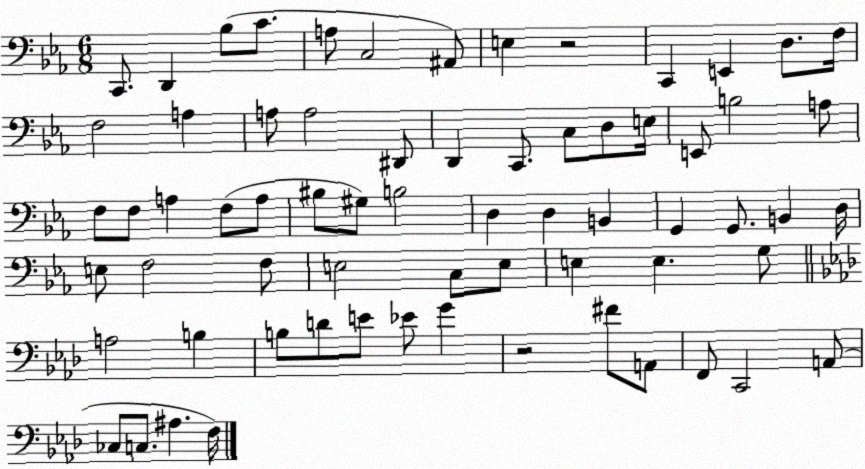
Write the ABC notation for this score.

X:1
T:
M:6/8
L:1/8
K:Eb clef=bass
C,,3/2 D,,2 (B, C3/2 | =A, C,4 ^A,,) | =E,2 z4 | C,,2 =E,,2 D,3/2 F,/2 |
F,4 =A,2 | =A, =A,4 ^D,, | D,,2 C,,3/2 C, D, =E,/2 | =E,, =B,4 =A, |
F, F, =A,2 (F, =A, | ^B, ^G,) =B,4 | D,2 D,2 =B,,2 | G,,2 G,,3/2 =B,,2 D,/2 |
=E, F,4 F, | =E,4 C, =E, | =E,2 =E,3 G, ||
K:Ab clef=bass
=A,4 =B,2 | =B, =D =E _E G2 | z4 ^F =A,, | F,, C,,4 (=A,, |
_C, =C,3/2 ^A,3 F,/2) |]